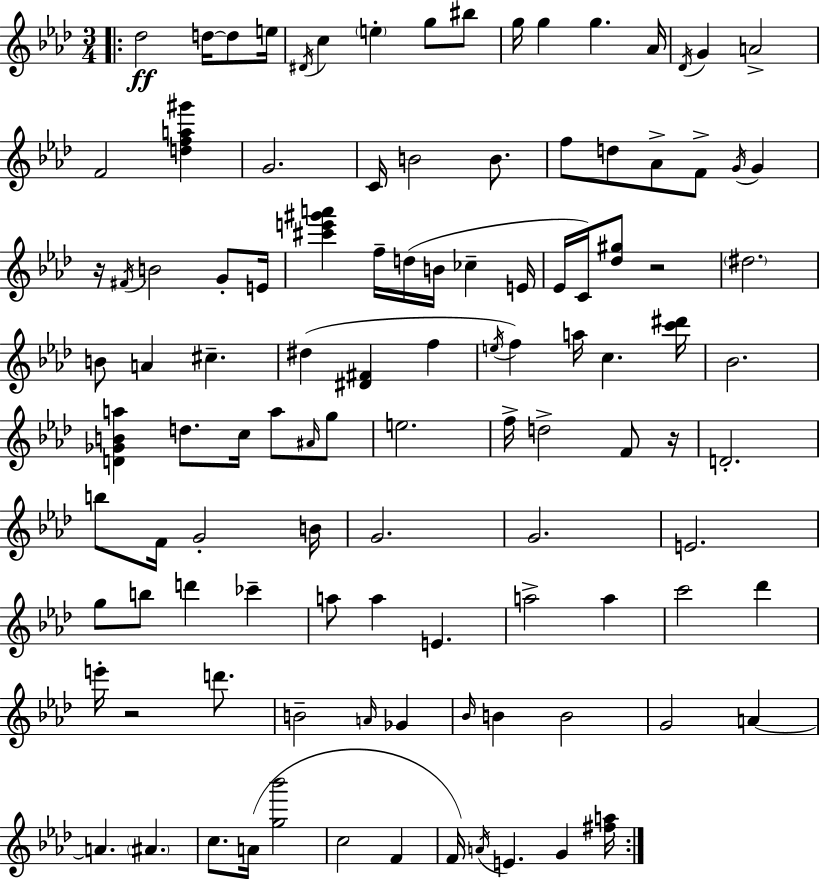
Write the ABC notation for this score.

X:1
T:
M:3/4
L:1/8
K:Ab
|: !ff!d4 =d/2- =d =e/2 | {/^D/2} c2 .=e2 g ^b | g/2 g2 g3 A/2 | {/D/2} G2 !accent!=A4 |
F4 [=df=a^g']2 | G6 | C/2 =B4 =B3/2 | f =d !accent!A !accent!F {/G/2} G2 |
z/2 {/^F/2} =B4 .G =E/2 | [^c'=e'^g'=a']2 !tenuto!f/2 (=d/2 =B/2 !tenuto!_c2 =E/2 | E/2 C/2) [d^g] z4 | ^d6 |
=B =A2 !tenuto!^c3 | (^d2 [^D^F]2 =f2 | {/=e/2} f2) =a/2 c3 [c'^d']/2 | B6 |
[=D_G=B=a]2 =d3/2 c/2 =a {^A/2} =g | =e6 | !accent!f/2 !accent!=d4 F z/2 | .=D6 |
=b F/2 .G4 =B/2 | G6 | G6 | =E6 |
g =b =d'2 !tenuto!_c'2 | =a =a2 =E3 | !accent!=a4 =a2 | c'4 d'2 |
.=e'/2 z4 =d'3/2 | !tenuto!=B4 {=A/2} _G2 | {B/2} =B2 =B4 | G4 =A2- |
=A3 ^A3 | c3/2 (=A/2 [gb']4 | c4 F2 | F/2) {/=A/2} =E3 G2 [^f=a]/2 :|